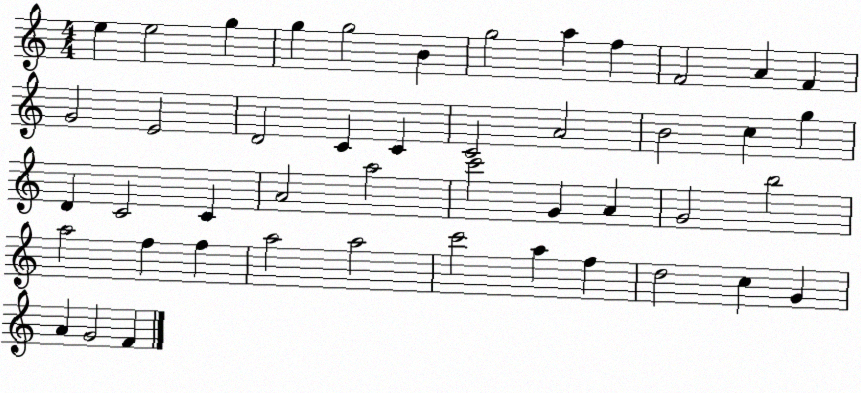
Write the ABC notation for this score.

X:1
T:
M:4/4
L:1/8
K:C
e2 e4 g2 | g2 g4 B2 | g4 a2 f2 | F4 A2 F2 |
G4 E4 | D4 C2 C2 | C4 A4 | B4 c2 g2 |
D2 C4 C2 | A4 a4 | c'4 G2 A2 | G4 b4 |
a4 f2 f2 | a4 a4 | c'4 a2 f2 | d4 c2 G2 |
A2 G4 F2 |]